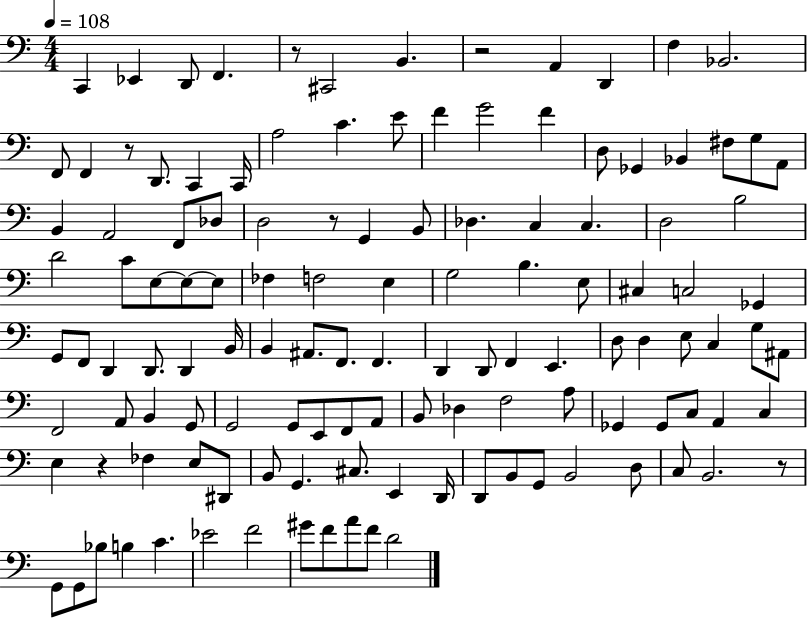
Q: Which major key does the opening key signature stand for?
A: C major